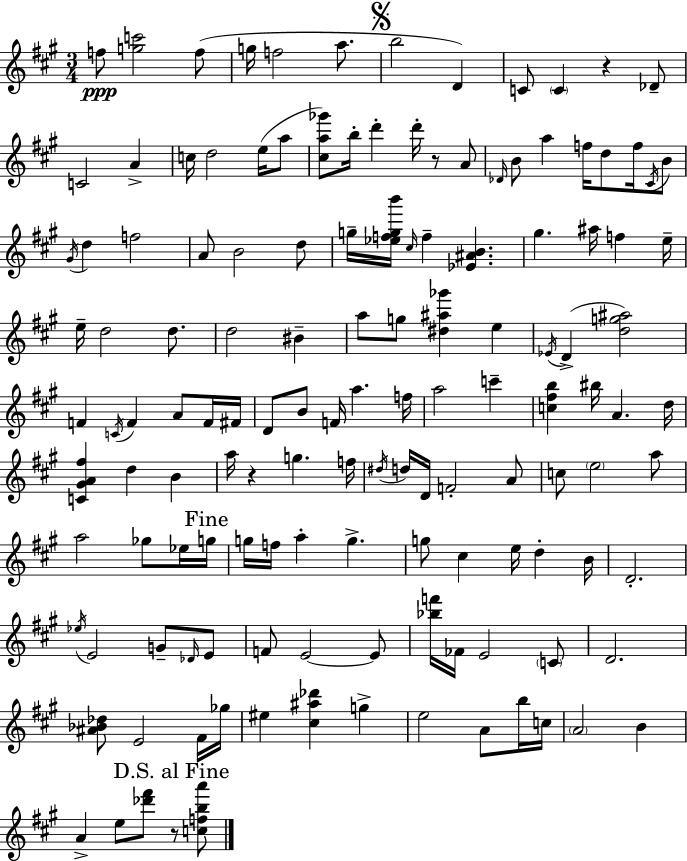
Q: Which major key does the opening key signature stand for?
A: A major